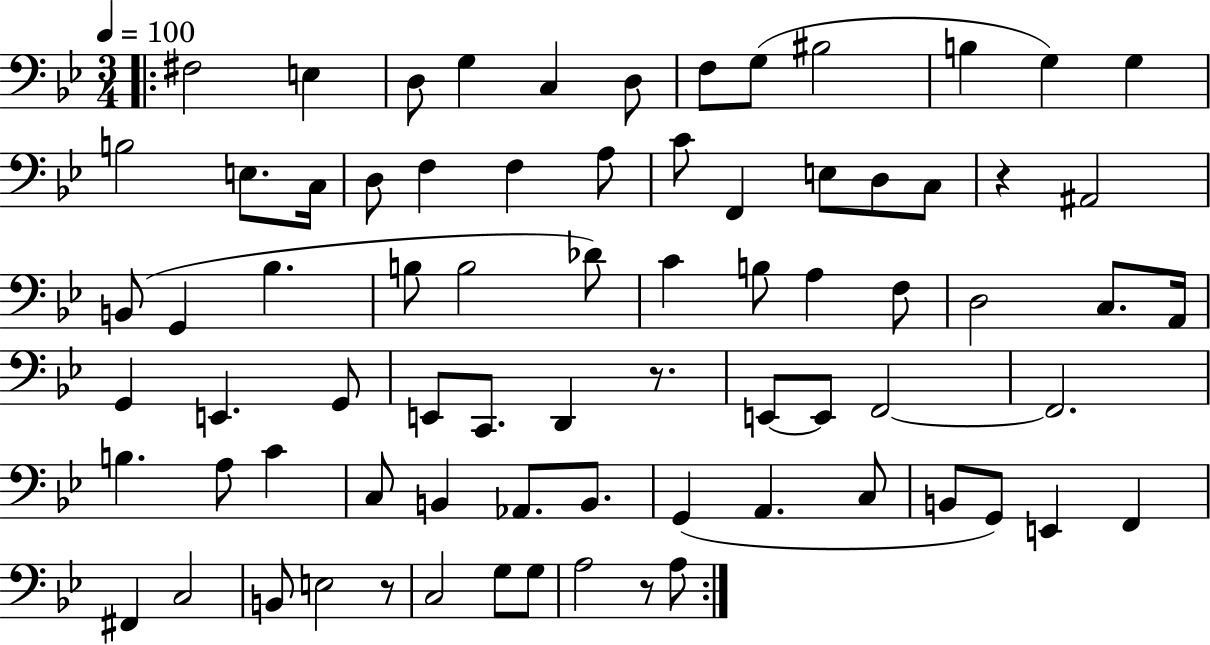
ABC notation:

X:1
T:
M:3/4
L:1/8
Q:1/4=100
K:Bb clef=bass
|: ^F,4 =E,2 | D, G,2 C,2 D, | F, (G, ^B,4 | =B,2 G,2) G,2 |
=B,4 =E,3/2 C,/2 | D, F,2 F,2 A, | C F,,2 =E, D, C, | z2 ^A,,4 |
(=B,, G,,2 _B,3 | =B, =B,4 _D) | C2 =B, A,2 F, | D,4 C,3/2 A,,/2 |
G,,2 =E,,3 G,, | =E,, C,,3/2 D,,2 z3/2 | =E,,- =E,, F,,4- | F,,6 |
=B,3 A, C2 | C, =B,,2 _A,,3/2 =B,,3/2 | (G,,2 A,,3 C, | =B,, G,,) =E,,2 F,,2 |
^F,,2 C,4 | =B,, =E,4 z | C,4 G, G, | A,4 z A, :|